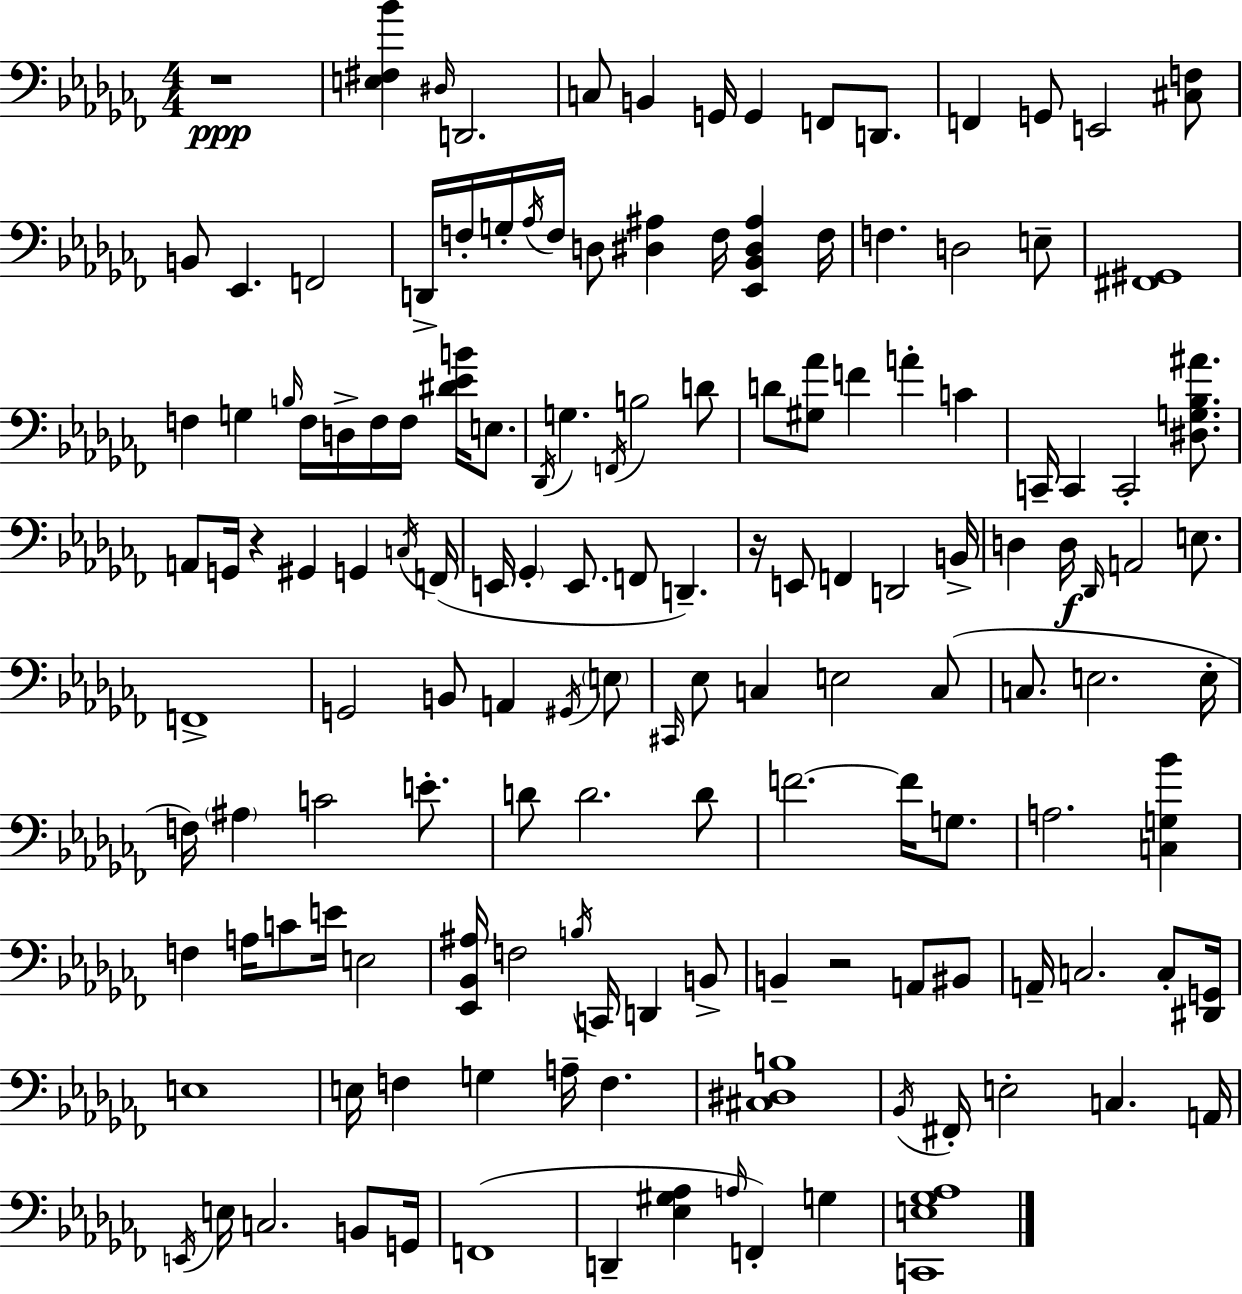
X:1
T:
M:4/4
L:1/8
K:Abm clef=bass
!ppp!z8 | [=E,^F,B]2 {^D,/2} =D,,6 | =C, =B,,2 =G,,/2 =G,,2 =F,, =D,,3/2 | =F,,2 =G,, =E,,4 [^C,=F,] |
=B,, E,,3 =F,,4 | !accent!=D,,/2 .=F,/2 .=G,/2 {/A,/2} =F,/2 =D, [^D,^A,]2 =F,/2 [E,,B,,^D,^A,]2 =F,/2 | =F,3 =D,4 !tenuto!=E, | [^F,,^G,,]8 |
=F,2 =G,2 {=B,/2} =F,/2 !accent!=D,/2 =F,/2 =F,/2 [^DE=B]/2 =E,3/2 | {/D,,/2} =G,3 {/=F,,/2} =B,4 =D | =D [^G,A] =F2 .=A2 =C2 | !tenuto!=C,,/2 =C,,2 .=C,,4 [^D,=G,B,^A]3/2 |
=A,, =G,,/2 z2 ^G,,2 =G,,2 {/=C,/2} (=F,,/2 | =E,,/2 .G,,2 =E,,3/2 =F,, !tenuto!=D,,3) | z/2 =E,, =F,,2 =D,,4 !accent!=B,,/2 | =D,2 !f!=D,/2 {_D,,/2} =A,,4 =E,3/2 |
!accent!=F,,8 | =G,,4 =B,, =A,,2 {/^G,,/2} =E, | {^C,,/2} E, =C,2 =E,4 (=C, | =C,3/2 =E,6 .=E,/2 |
=F,/2) ^A,2 =C4 .=E3/2 | =D =D6 =D | =F6- =F/2 =G,3/2 | =A,6 [=C,=G,B]2 |
=F,2 =A,/2 =C =E/2 =E,4 | [E,,B,,^A,]/2 =F,4 {/=B,/2} =C,,/2 =D,,2 !accent!=B,, | !tenuto!=B,,2 z4 =A,, ^B,, | !tenuto!=A,,/2 =C,6 .=C, [^D,,=G,,]/2 |
=E,8 | =E,/2 =F,2 =G,2 !tenuto!=A,/2 =F,3 | [^C,^D,=B,]8 | {/B,,/2} .^F,,/2 .=E,4 =C,3 =A,,/2 |
{/=E,,/2} =E,/2 =C,6 =B,, =G,,/2 | (=F,,8 | !tenuto!=D,,2 [E,^G,A,]2 {=A,/2} .=F,,2) =G,2 | [=C,,=E,G,A,]8 |]